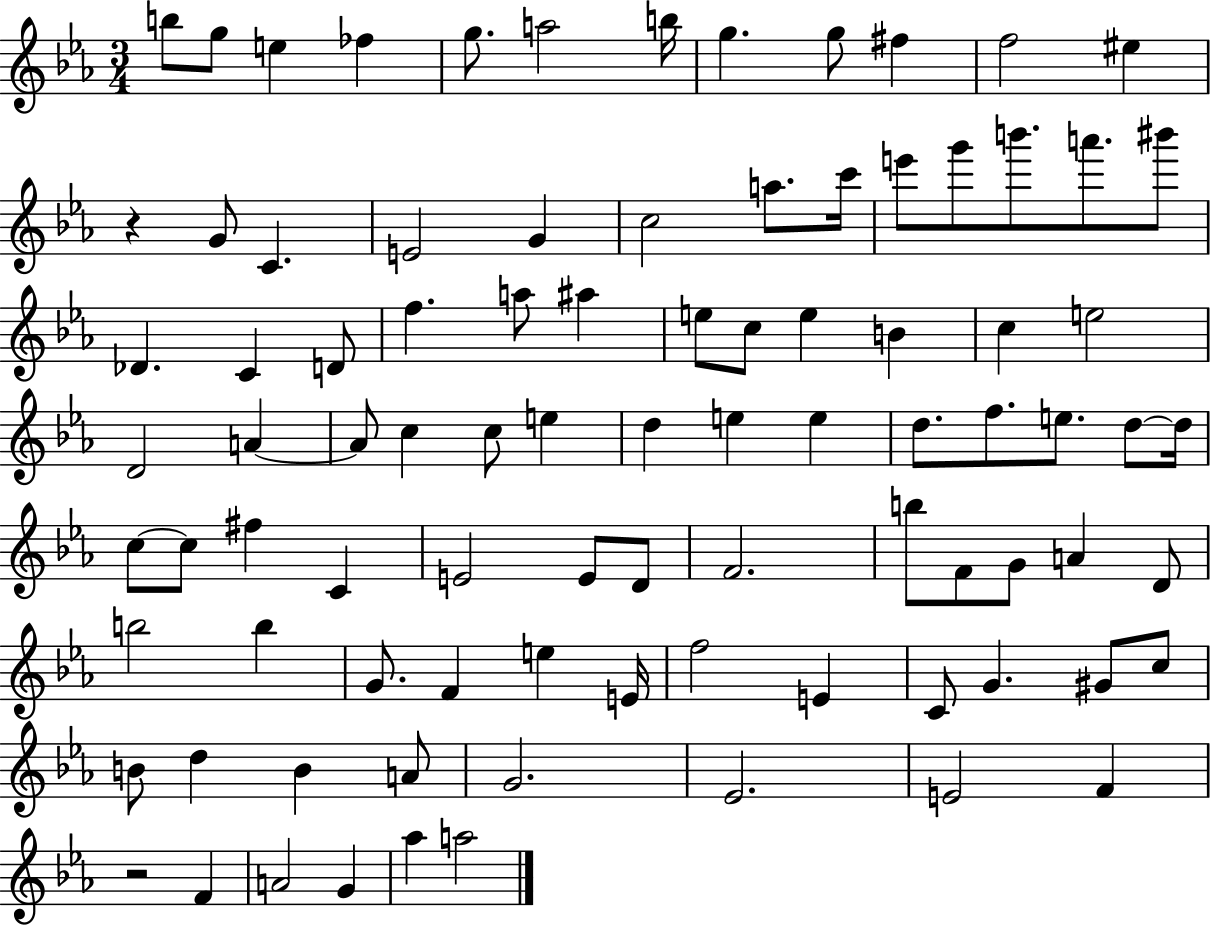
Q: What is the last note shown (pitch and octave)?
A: A5